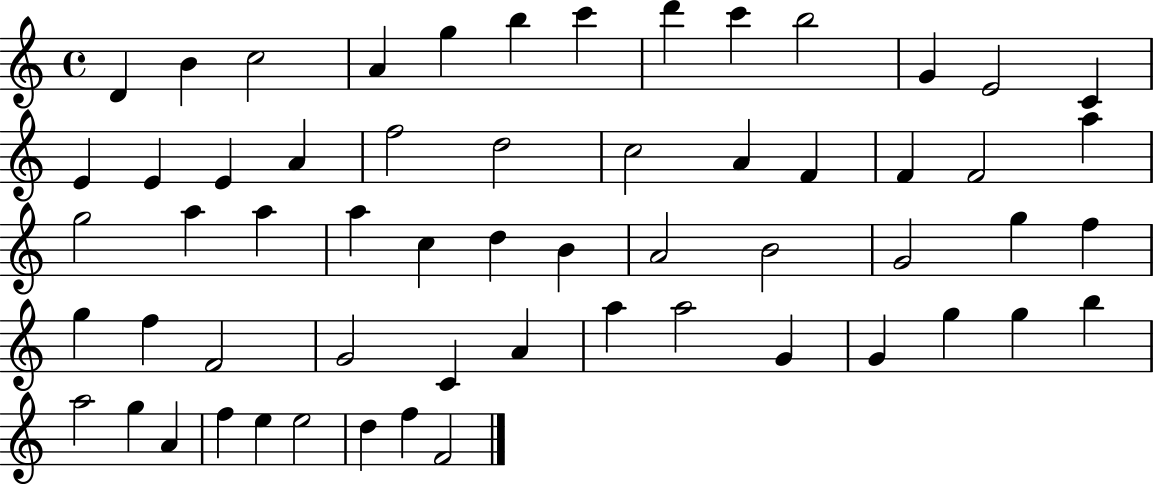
{
  \clef treble
  \time 4/4
  \defaultTimeSignature
  \key c \major
  d'4 b'4 c''2 | a'4 g''4 b''4 c'''4 | d'''4 c'''4 b''2 | g'4 e'2 c'4 | \break e'4 e'4 e'4 a'4 | f''2 d''2 | c''2 a'4 f'4 | f'4 f'2 a''4 | \break g''2 a''4 a''4 | a''4 c''4 d''4 b'4 | a'2 b'2 | g'2 g''4 f''4 | \break g''4 f''4 f'2 | g'2 c'4 a'4 | a''4 a''2 g'4 | g'4 g''4 g''4 b''4 | \break a''2 g''4 a'4 | f''4 e''4 e''2 | d''4 f''4 f'2 | \bar "|."
}